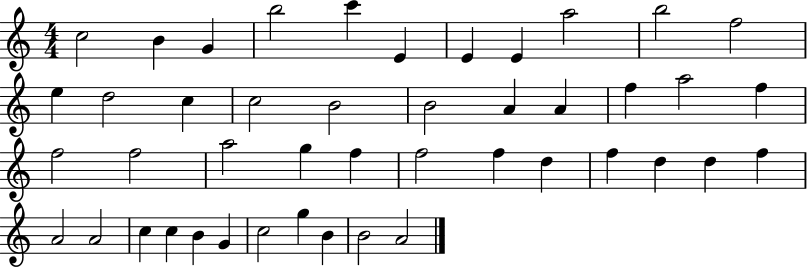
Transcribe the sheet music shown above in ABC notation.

X:1
T:
M:4/4
L:1/8
K:C
c4 B2 G2 | b4 c'2 E2 | E2 E2 a4 | b4 f4 |
e2 d4 c2 | c4 B4 | B4 A2 A2 | f2 a4 f2 |
f4 f4 | a4 g2 f2 | f4 f2 d2 | f2 d2 d2 f2 |
A4 A4 | c2 c2 B2 G2 | c4 g2 B2 | B4 A4 |]